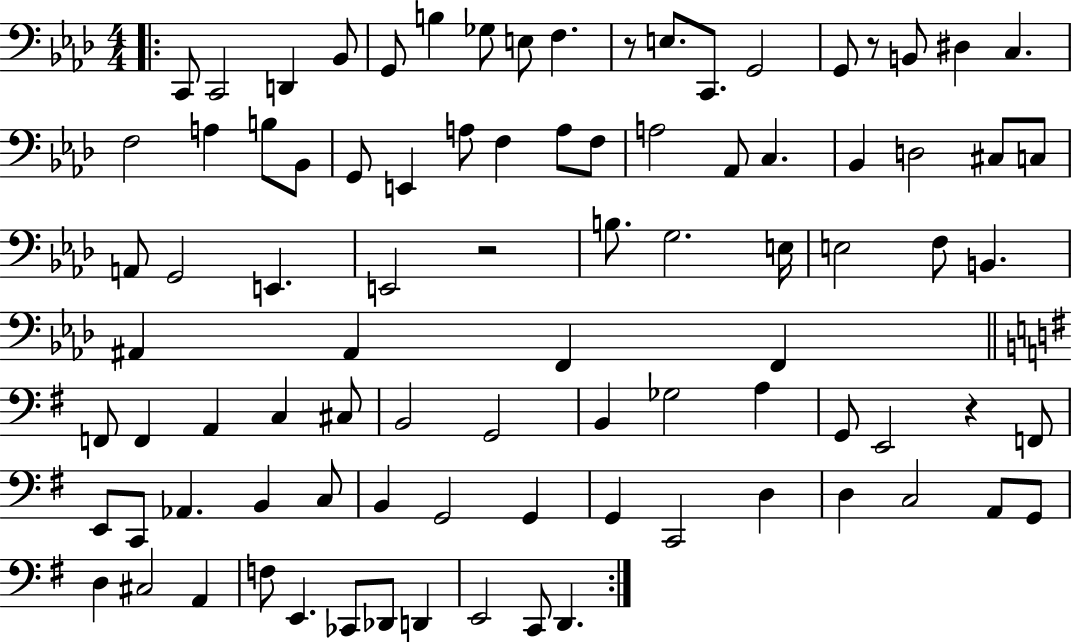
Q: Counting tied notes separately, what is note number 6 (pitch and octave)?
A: B3